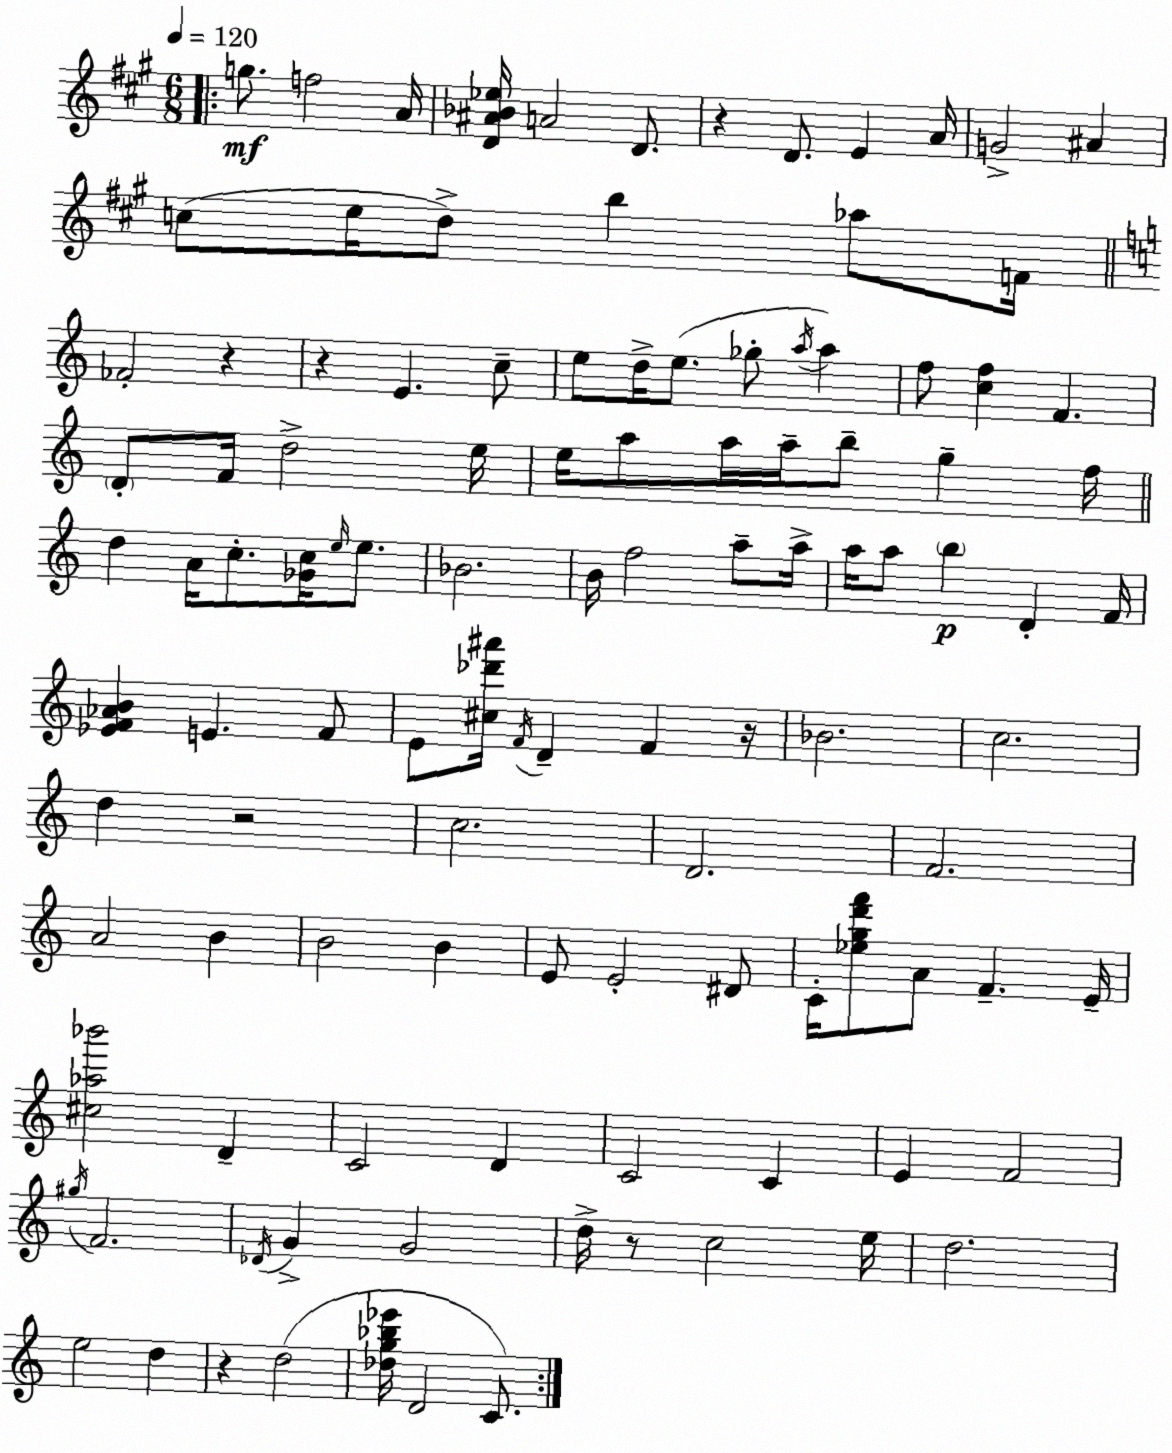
X:1
T:
M:6/8
L:1/8
Q:1/4=120
K:A
|: !mf!=g3/2 =f4 A/2 | [D^A_B_e]/2 =A4 D3/2 | z2 D3/2 E2 A/2 | !accent!=G4 ^A2 |
(=c e/2 !accent!d) b2 _a =F/2 ||
K:C
._F4 z2 | z2 E3 !tenuto!c | e !accent!d/2 (e3/2 ._g {/a/2} a2) | f [cf]2 F3 |
.D F/2 !accent!d4 e/2 | e/2 a a/2 !tenuto!a/2 !tenuto!b !tenuto!g2 f/2 ||
K:Am
d2 A/2 .c3/2 [_Gc]/2 {e/2} e3/2 | _B6 | B/2 f4 !tenuto!a !accent!a/2 | a/2 a !p!b2 .D2 F/2 |
[_EF_AB]2 =E3 F | E [^c_d'^a']/2 {/F/2} !tenuto!=D2 F2 z/2 | _B6 | c6 |
d2 z4 | c6 | D6 | F6 |
A4 B2 | B4 B2 | E .E4 ^D | .C/2 [_egd'f'] A !tenuto!F3 !tenuto!=E/2 |
[^c_a_b']4 !tenuto!D2 | C4 D2 | C4 C2 | E2 F4 |
{/^g/2} F6 | {/_D/2} !accent!G2 G4 | !accent!d/2 z c4 e/2 | d6 |
e4 d2 | z2 (d4 | [_dg_b_e']/2 =D4 C3/2) :|